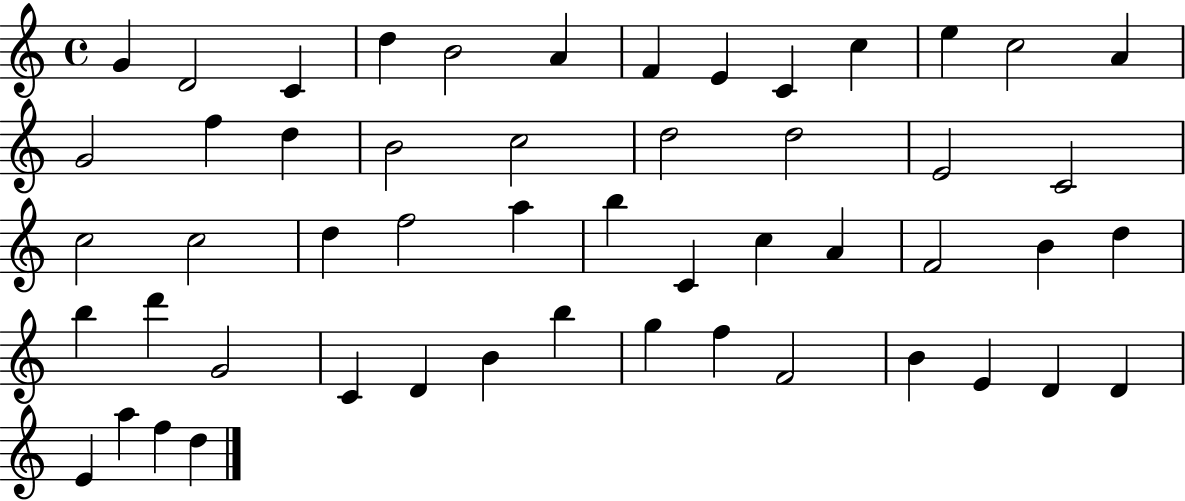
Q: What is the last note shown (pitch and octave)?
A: D5